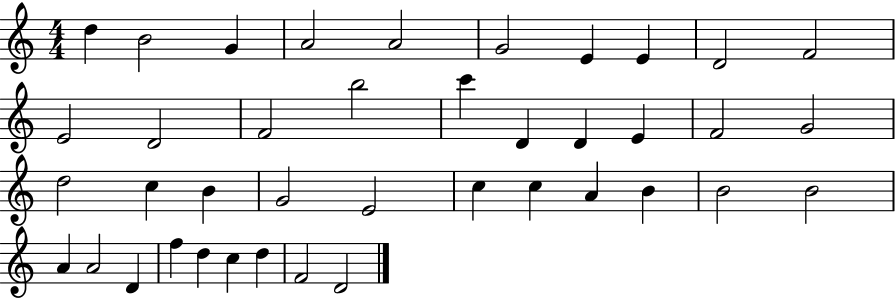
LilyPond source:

{
  \clef treble
  \numericTimeSignature
  \time 4/4
  \key c \major
  d''4 b'2 g'4 | a'2 a'2 | g'2 e'4 e'4 | d'2 f'2 | \break e'2 d'2 | f'2 b''2 | c'''4 d'4 d'4 e'4 | f'2 g'2 | \break d''2 c''4 b'4 | g'2 e'2 | c''4 c''4 a'4 b'4 | b'2 b'2 | \break a'4 a'2 d'4 | f''4 d''4 c''4 d''4 | f'2 d'2 | \bar "|."
}